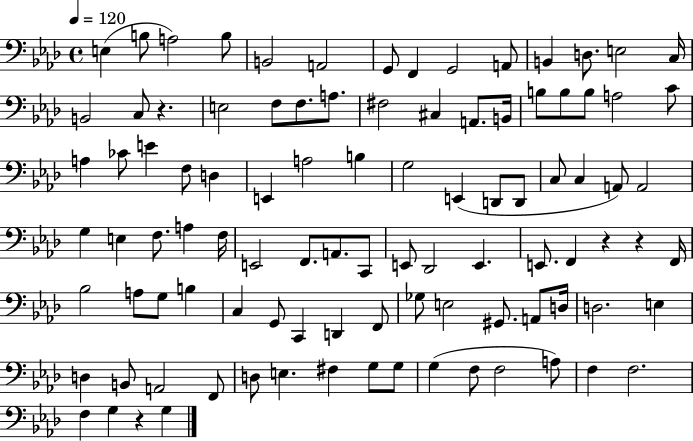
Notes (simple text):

E3/q B3/e A3/h B3/e B2/h A2/h G2/e F2/q G2/h A2/e B2/q D3/e. E3/h C3/s B2/h C3/e R/q. E3/h F3/e F3/e. A3/e. F#3/h C#3/q A2/e. B2/s B3/e B3/e B3/e A3/h C4/e A3/q Cb4/e E4/q F3/e D3/q E2/q A3/h B3/q G3/h E2/q D2/e D2/e C3/e C3/q A2/e A2/h G3/q E3/q F3/e. A3/q F3/s E2/h F2/e. A2/e. C2/e E2/e Db2/h E2/q. E2/e. F2/q R/q R/q F2/s Bb3/h A3/e G3/e B3/q C3/q G2/e C2/q D2/q F2/e Gb3/e E3/h G#2/e. A2/e D3/s D3/h. E3/q D3/q B2/e A2/h F2/e D3/e E3/q. F#3/q G3/e G3/e G3/q F3/e F3/h A3/e F3/q F3/h. F3/q G3/q R/q G3/q